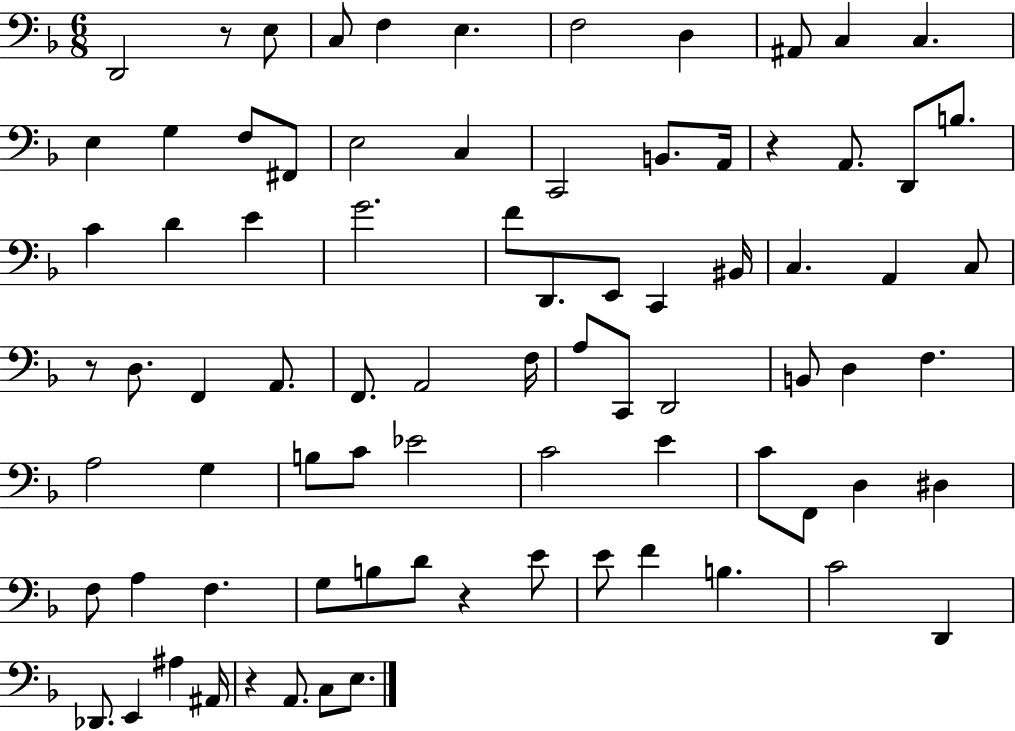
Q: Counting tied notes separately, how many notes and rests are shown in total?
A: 81